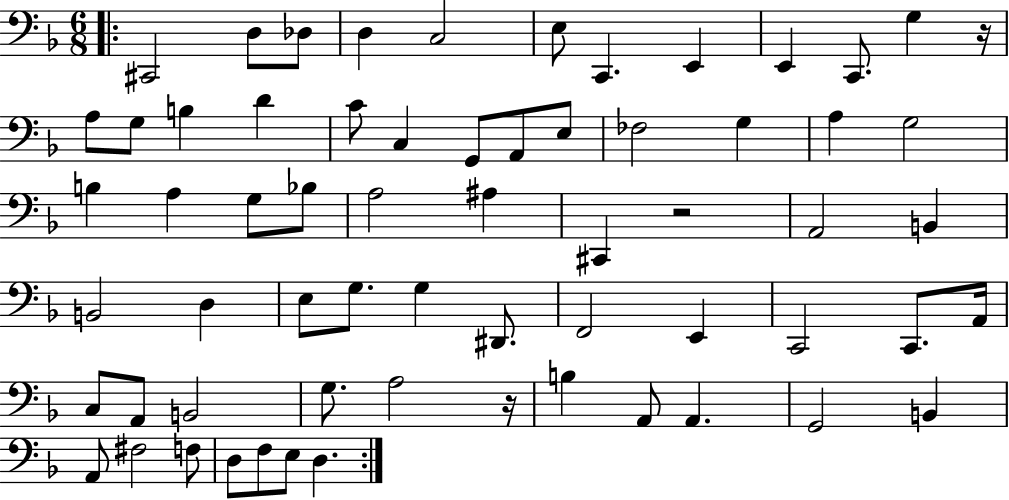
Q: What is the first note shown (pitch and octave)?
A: C#2